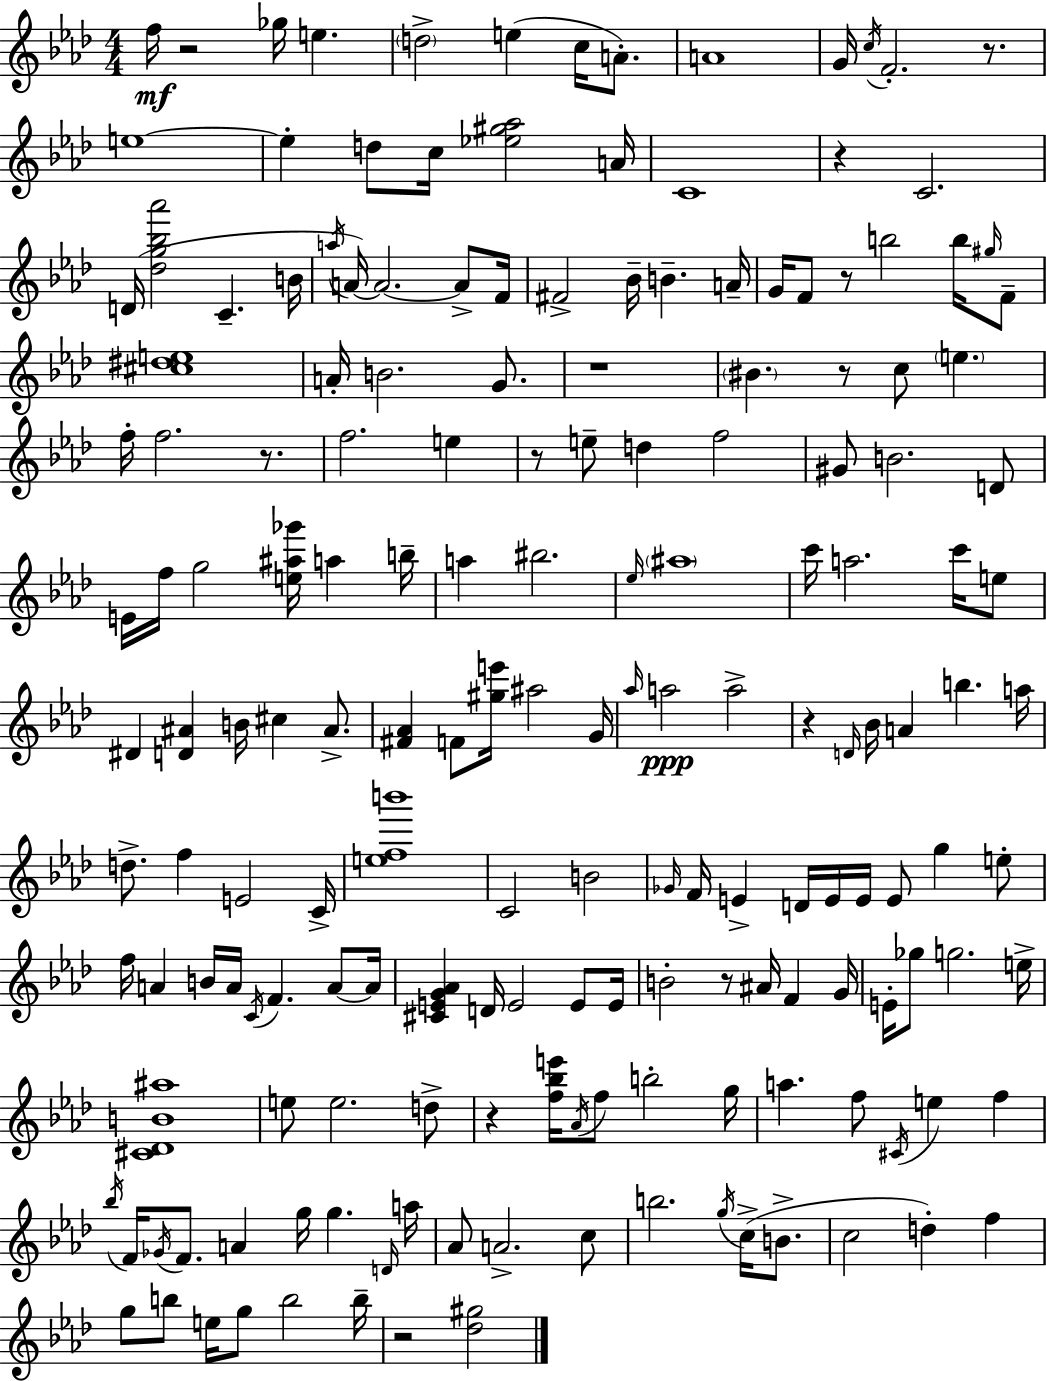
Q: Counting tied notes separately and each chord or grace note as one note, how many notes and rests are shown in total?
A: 176